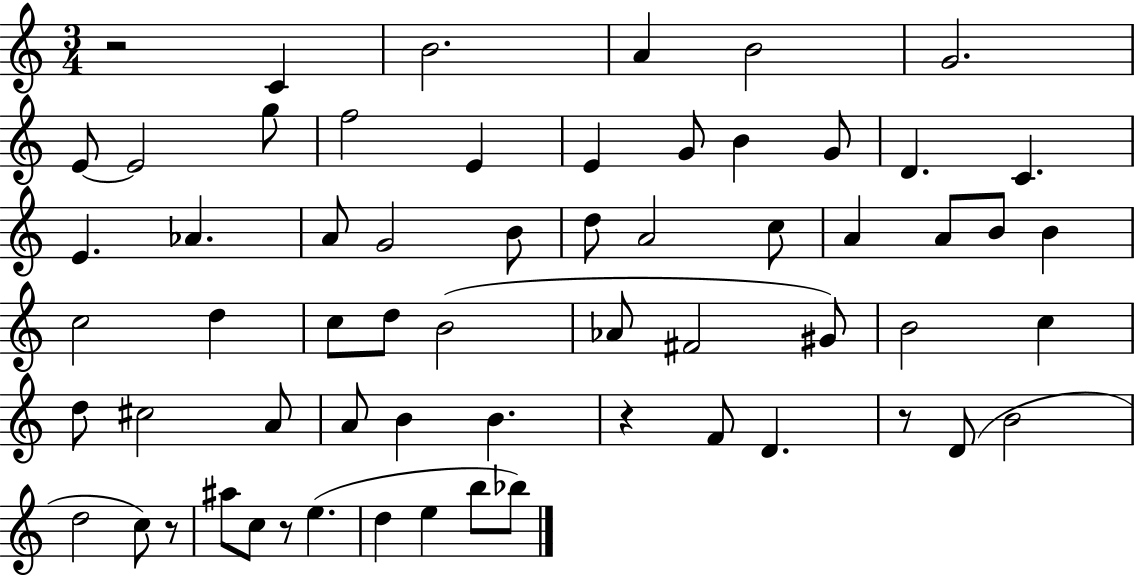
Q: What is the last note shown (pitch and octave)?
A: Bb5